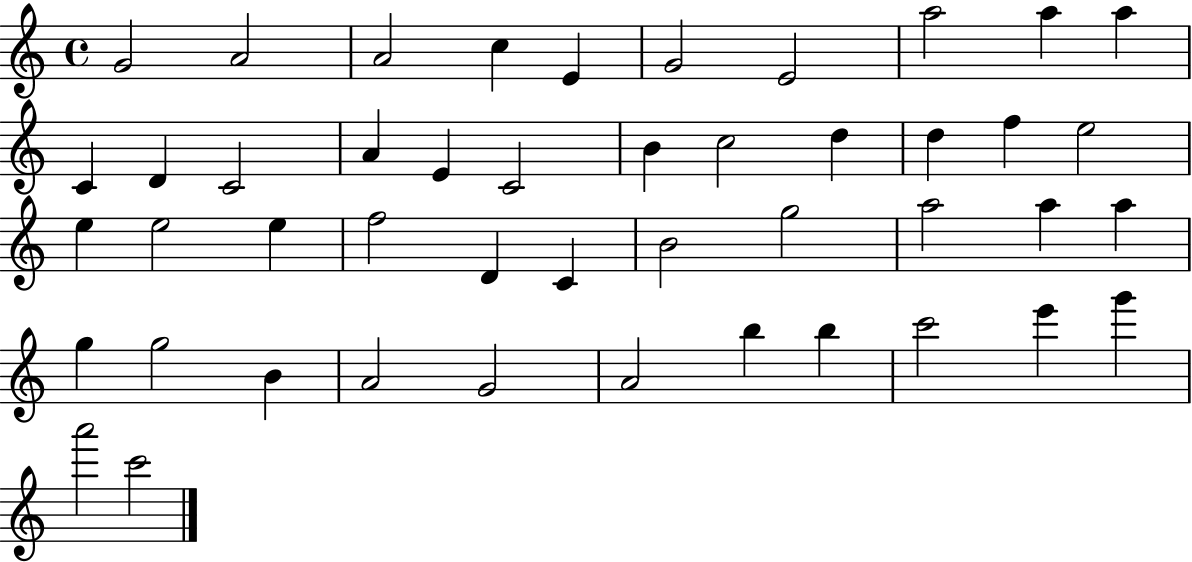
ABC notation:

X:1
T:
M:C
L:1/8
K:C
G4 A4 | A4 c2 E2 | G4 E4 | a4 a2 a2 |
C2 D2 C4 | A2 E2 C4 | B2 c4 d2 | d2 f2 e4 |
e2 e4 e2 | f4 D2 C2 | B4 g4 | a4 a2 a2 |
g2 g4 B2 | A4 G4 | A4 b2 b2 | c'4 e'2 g'2 |
a'4 c'4 |]